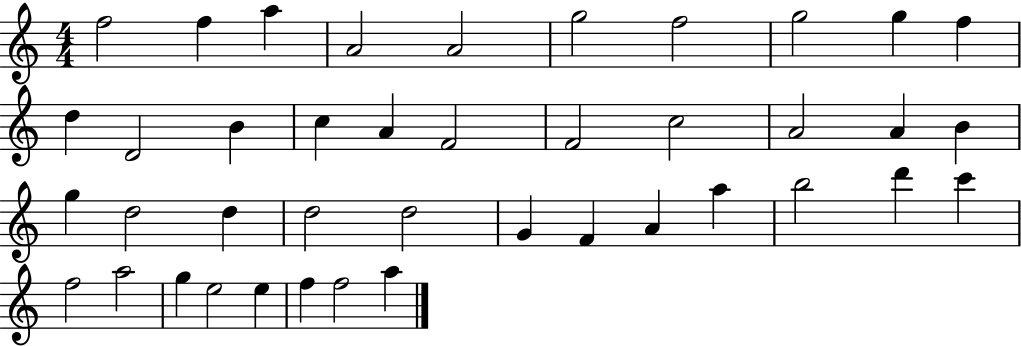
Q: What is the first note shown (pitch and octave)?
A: F5